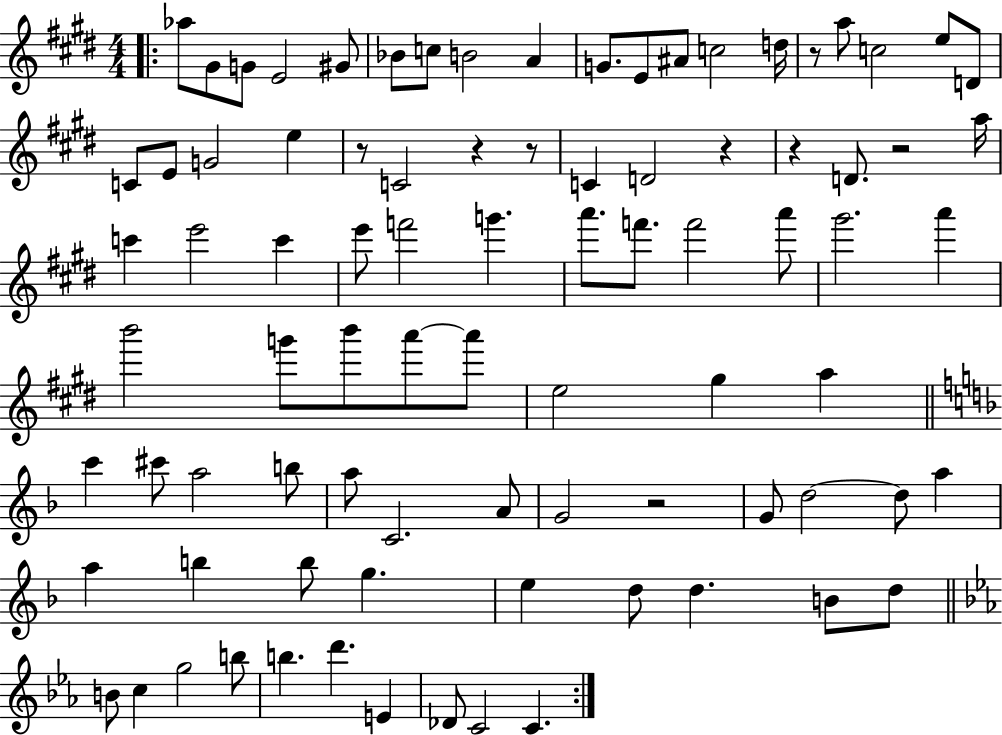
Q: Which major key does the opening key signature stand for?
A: E major